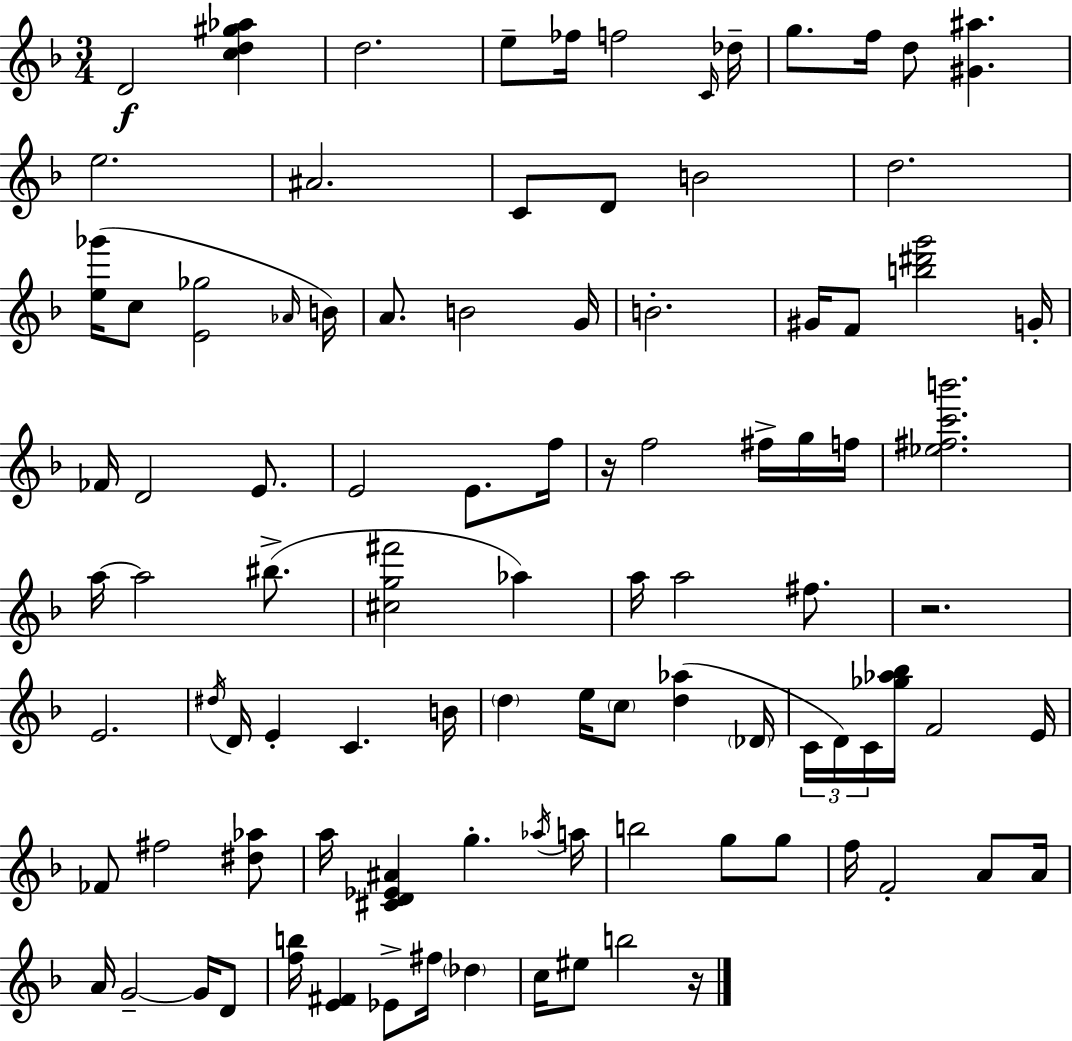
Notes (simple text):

D4/h [C5,D5,G#5,Ab5]/q D5/h. E5/e Fb5/s F5/h {C4/s} Db5/s G5/e. F5/s D5/e [G#4,A#5]/q. E5/h. A#4/h. C4/e D4/e B4/h D5/h. [E5,Gb6]/s C5/e [E4,Gb5]/h {Ab4/s} B4/s A4/e. B4/h G4/s B4/h. G#4/s F4/e [B5,D#6,G6]/h G4/s Fb4/s D4/h E4/e. E4/h E4/e. F5/s R/s F5/h F#5/s G5/s F5/s [Eb5,F#5,C6,B6]/h. A5/s A5/h B#5/e. [C#5,G5,F#6]/h Ab5/q A5/s A5/h F#5/e. R/h. E4/h. {D#5/s} D4/s E4/q C4/q. B4/s D5/q E5/s C5/e [D5,Ab5]/q Db4/s 3(C4/s D4/s C4/s) [Gb5,Ab5,Bb5]/s F4/h E4/s Fb4/e F#5/h [D#5,Ab5]/e A5/s [C#4,D4,Eb4,A#4]/q G5/q. {Ab5/s} A5/s B5/h G5/e G5/e F5/s F4/h A4/e A4/s A4/s G4/h G4/s D4/e [F5,B5]/s [E4,F#4]/q Eb4/e F#5/s Db5/q C5/s E#5/e B5/h R/s